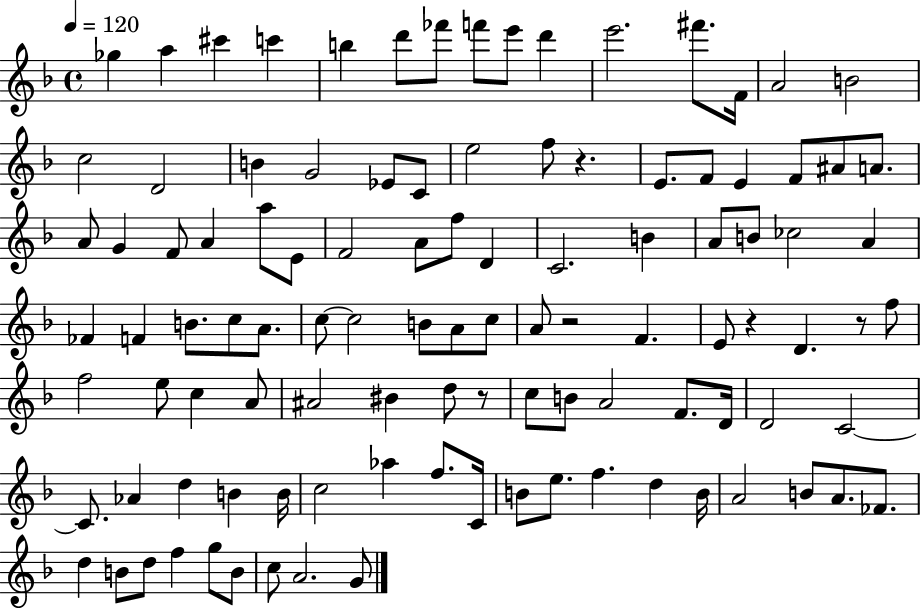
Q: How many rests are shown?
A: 5